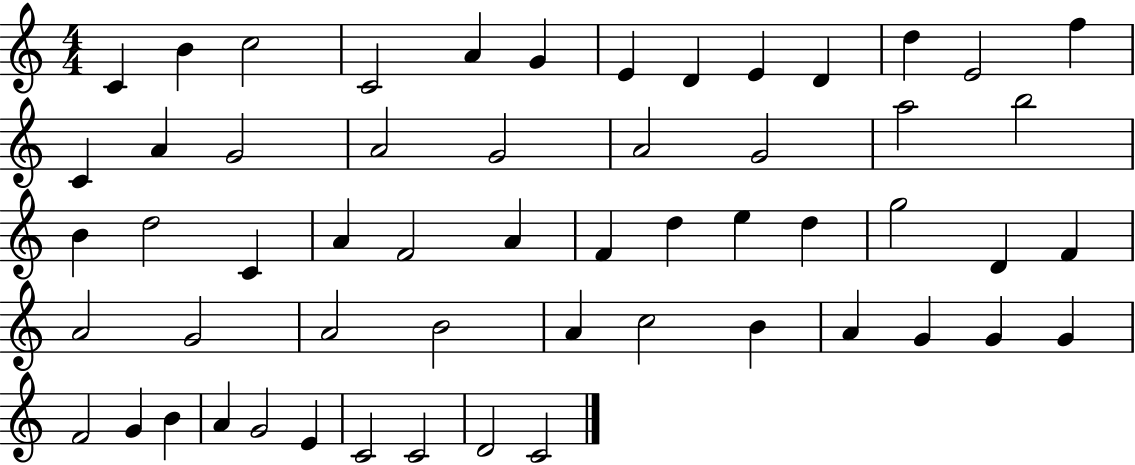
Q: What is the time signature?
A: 4/4